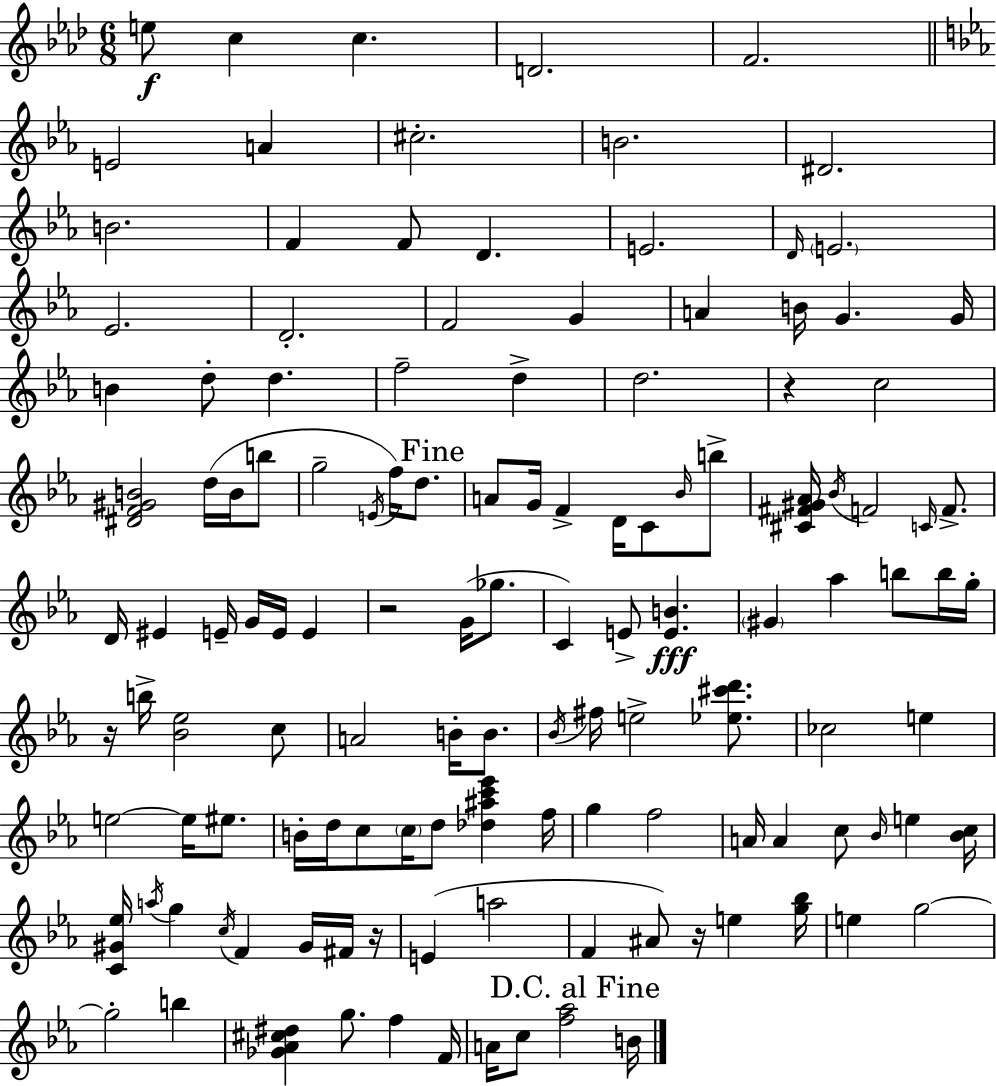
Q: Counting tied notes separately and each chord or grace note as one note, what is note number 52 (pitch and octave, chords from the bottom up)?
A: F4